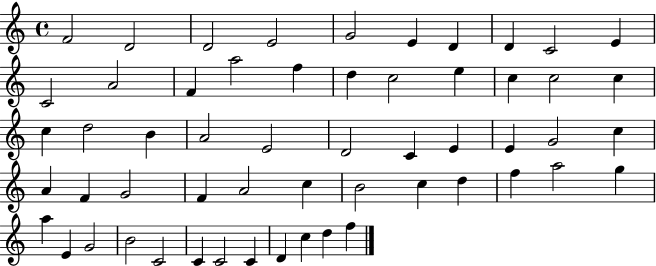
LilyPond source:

{
  \clef treble
  \time 4/4
  \defaultTimeSignature
  \key c \major
  f'2 d'2 | d'2 e'2 | g'2 e'4 d'4 | d'4 c'2 e'4 | \break c'2 a'2 | f'4 a''2 f''4 | d''4 c''2 e''4 | c''4 c''2 c''4 | \break c''4 d''2 b'4 | a'2 e'2 | d'2 c'4 e'4 | e'4 g'2 c''4 | \break a'4 f'4 g'2 | f'4 a'2 c''4 | b'2 c''4 d''4 | f''4 a''2 g''4 | \break a''4 e'4 g'2 | b'2 c'2 | c'4 c'2 c'4 | d'4 c''4 d''4 f''4 | \break \bar "|."
}